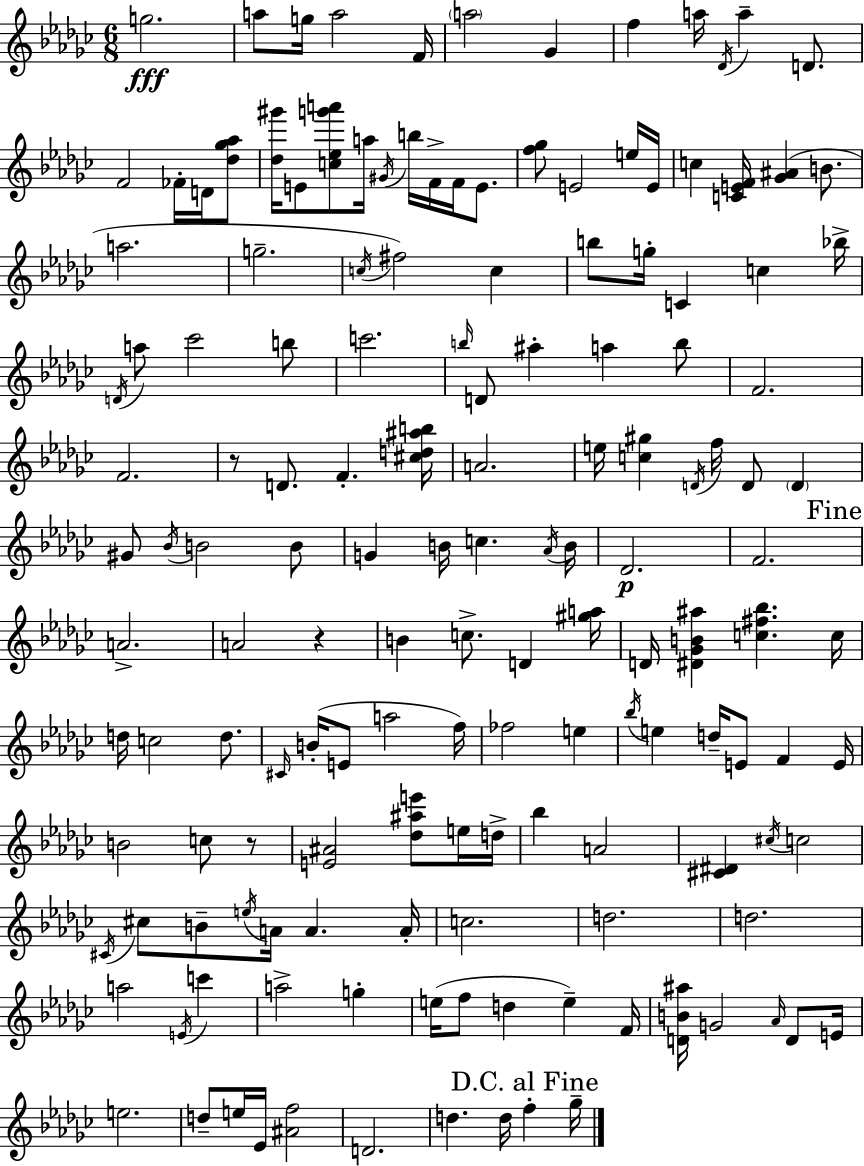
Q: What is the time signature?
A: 6/8